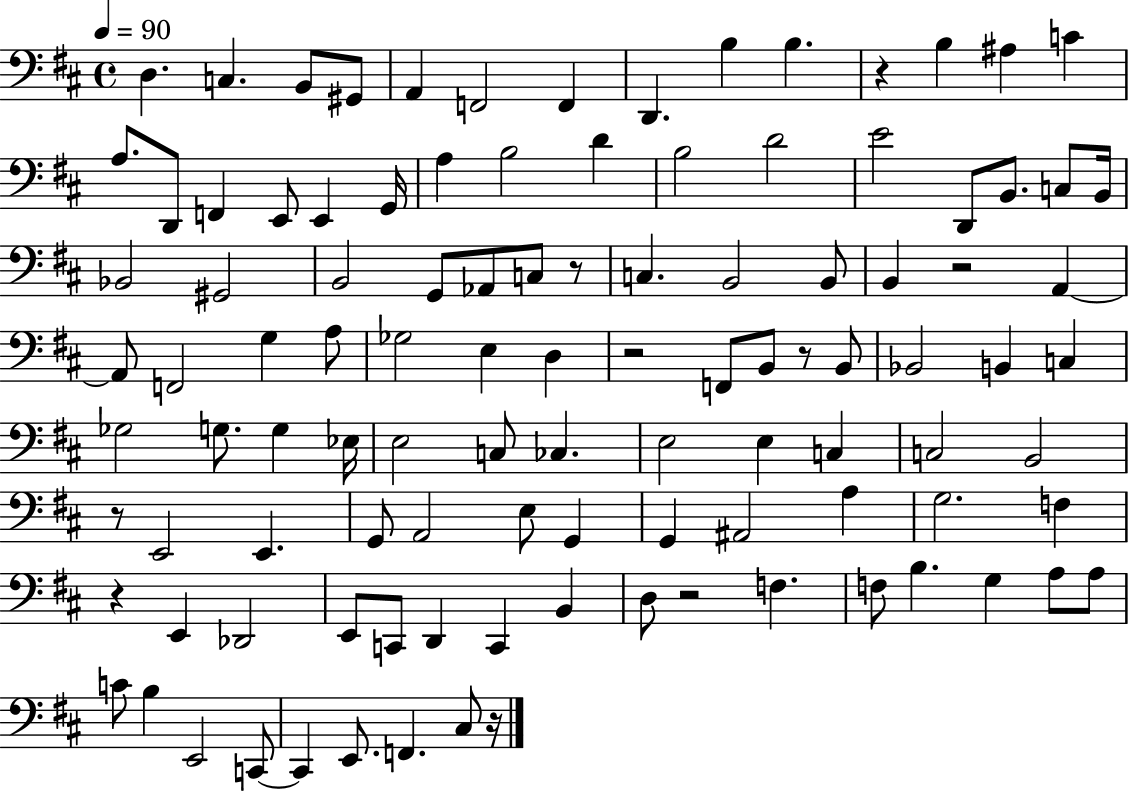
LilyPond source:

{
  \clef bass
  \time 4/4
  \defaultTimeSignature
  \key d \major
  \tempo 4 = 90
  d4. c4. b,8 gis,8 | a,4 f,2 f,4 | d,4. b4 b4. | r4 b4 ais4 c'4 | \break a8. d,8 f,4 e,8 e,4 g,16 | a4 b2 d'4 | b2 d'2 | e'2 d,8 b,8. c8 b,16 | \break bes,2 gis,2 | b,2 g,8 aes,8 c8 r8 | c4. b,2 b,8 | b,4 r2 a,4~ | \break a,8 f,2 g4 a8 | ges2 e4 d4 | r2 f,8 b,8 r8 b,8 | bes,2 b,4 c4 | \break ges2 g8. g4 ees16 | e2 c8 ces4. | e2 e4 c4 | c2 b,2 | \break r8 e,2 e,4. | g,8 a,2 e8 g,4 | g,4 ais,2 a4 | g2. f4 | \break r4 e,4 des,2 | e,8 c,8 d,4 c,4 b,4 | d8 r2 f4. | f8 b4. g4 a8 a8 | \break c'8 b4 e,2 c,8~ | c,4 e,8. f,4. cis8 r16 | \bar "|."
}